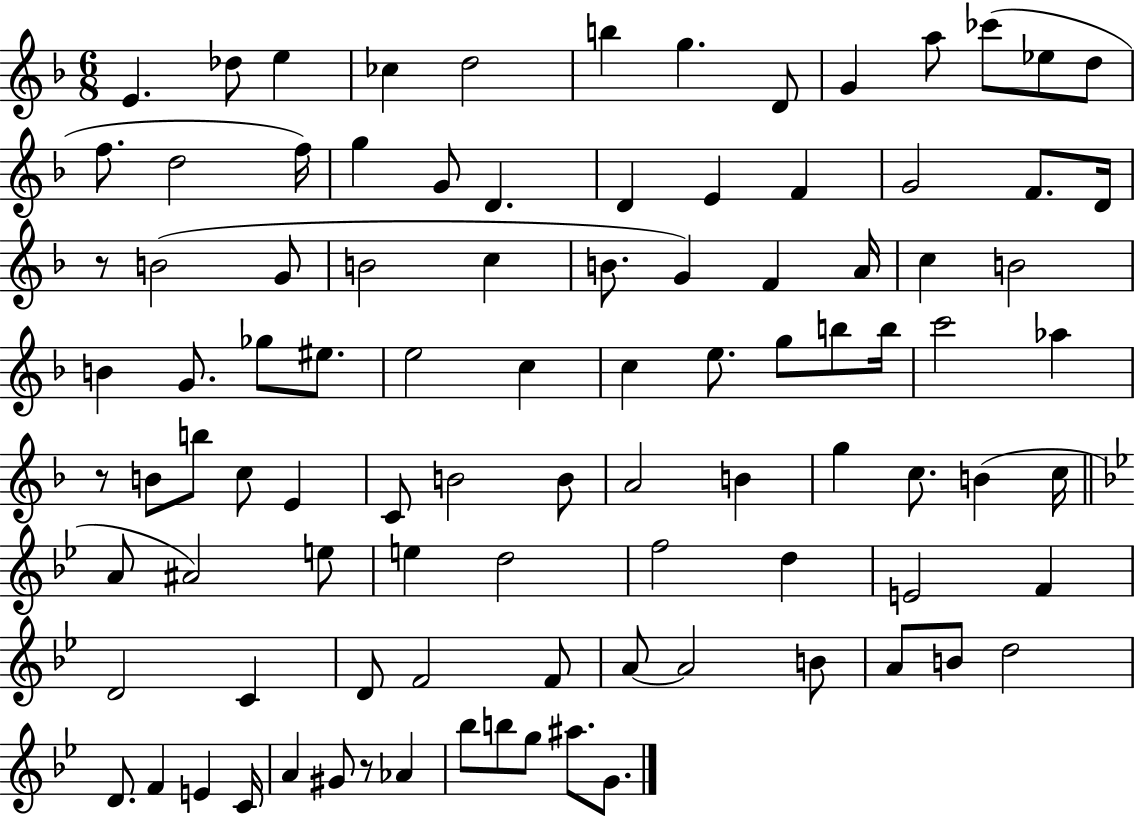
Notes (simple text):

E4/q. Db5/e E5/q Cb5/q D5/h B5/q G5/q. D4/e G4/q A5/e Cb6/e Eb5/e D5/e F5/e. D5/h F5/s G5/q G4/e D4/q. D4/q E4/q F4/q G4/h F4/e. D4/s R/e B4/h G4/e B4/h C5/q B4/e. G4/q F4/q A4/s C5/q B4/h B4/q G4/e. Gb5/e E#5/e. E5/h C5/q C5/q E5/e. G5/e B5/e B5/s C6/h Ab5/q R/e B4/e B5/e C5/e E4/q C4/e B4/h B4/e A4/h B4/q G5/q C5/e. B4/q C5/s A4/e A#4/h E5/e E5/q D5/h F5/h D5/q E4/h F4/q D4/h C4/q D4/e F4/h F4/e A4/e A4/h B4/e A4/e B4/e D5/h D4/e. F4/q E4/q C4/s A4/q G#4/e R/e Ab4/q Bb5/e B5/e G5/e A#5/e. G4/e.